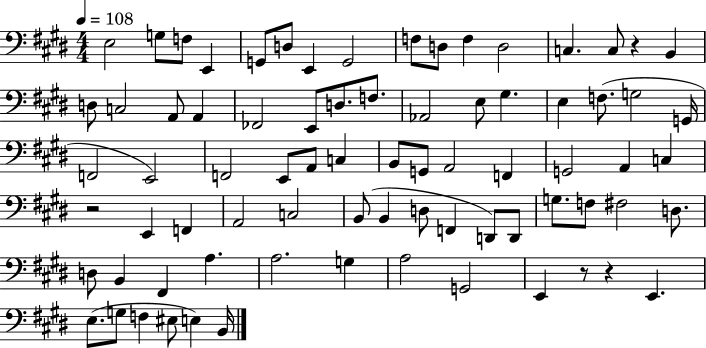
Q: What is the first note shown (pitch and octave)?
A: E3